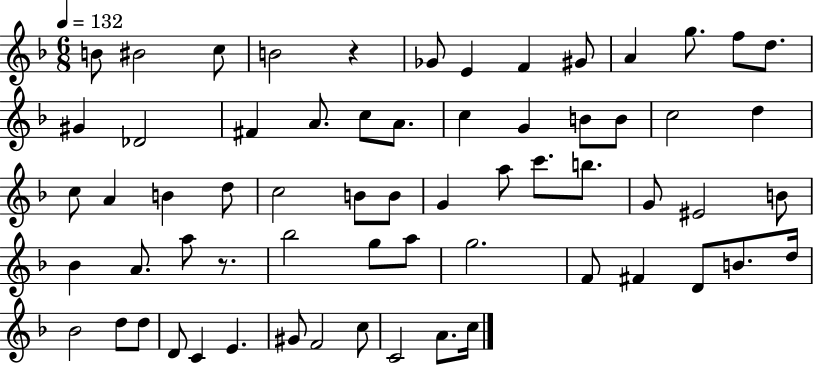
B4/e B#4/h C5/e B4/h R/q Gb4/e E4/q F4/q G#4/e A4/q G5/e. F5/e D5/e. G#4/q Db4/h F#4/q A4/e. C5/e A4/e. C5/q G4/q B4/e B4/e C5/h D5/q C5/e A4/q B4/q D5/e C5/h B4/e B4/e G4/q A5/e C6/e. B5/e. G4/e E#4/h B4/e Bb4/q A4/e. A5/e R/e. Bb5/h G5/e A5/e G5/h. F4/e F#4/q D4/e B4/e. D5/s Bb4/h D5/e D5/e D4/e C4/q E4/q. G#4/e F4/h C5/e C4/h A4/e. C5/s